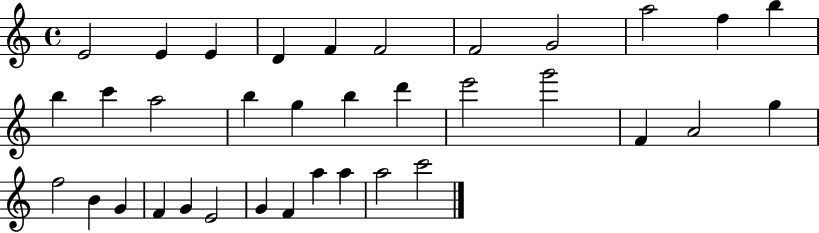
E4/h E4/q E4/q D4/q F4/q F4/h F4/h G4/h A5/h F5/q B5/q B5/q C6/q A5/h B5/q G5/q B5/q D6/q E6/h G6/h F4/q A4/h G5/q F5/h B4/q G4/q F4/q G4/q E4/h G4/q F4/q A5/q A5/q A5/h C6/h